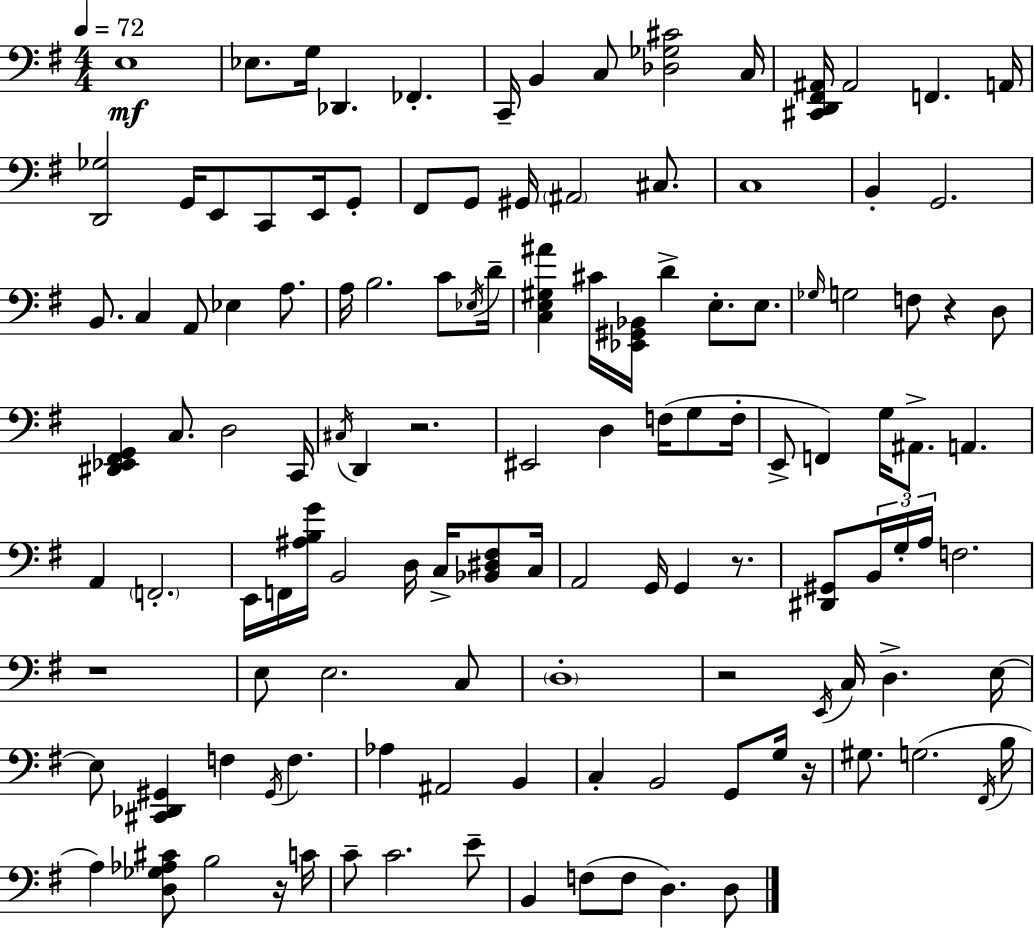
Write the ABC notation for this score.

X:1
T:
M:4/4
L:1/8
Q:1/4=72
K:Em clef=bass
!mf!E,8 | _E,3/2 G,/2 _D,,3 ._F,,3 | !tenuto!C,,/2 B,,2 C, [_D,_G,^C]4 =C,/2 | [^C,,D,,F,,^A,,]/2 ^A,,4 =F,,3 =A,,/2 |
[D,,_G,]4 =G,,/2 E,, C,, E,,/2 .=G,, | F,, G,, ^G,,/2 ^A,,4 ^C,3/2 | C,8 | .B,,2 G,,6 |
B,,3/2 C,2 A,, _E,2 A,3/2 | A,/2 B,6 C {/_E,/2} !tenuto!D/2 | [C,E,^G,^A]2 ^C/2 [_E,,^G,,_B,,]/2 !accent!D2 .=E,3/2 =E,3/2 | {_G,/2} =G,4 =F, z2 D, |
[^D,,_E,,F,,G,,]2 C,3/2 =D,4 C,,/2 | {/^C,/2} D,,2 z6 | ^E,,4 D,2 (=F,/2 G, .=F,/2 | !accent!E,, =F,,2) G,/2 !accent!^A,,3/2 =A,,3 |
A,,2 .=F,,6 | E,,/2 =F,,/2 [^A,B,G]/2 B,,4 D,/2 !accent!C,/2 [_B,,^D,^F,] C,/2 | A,,4 G,,/2 G,,2 z3/2 | [^D,,^G,,] (3B,,/2 .=G,/2 A,/2 =F,6 |
z8 | E, E,6 C, | .D,8 | z4 {/E,,/2} C,/2 !accent!D,3 E,/2- |
E, [^C,,_D,,^G,,]2 =F,2 {/^G,,/2} =F,3 | _A,2 ^A,,4 B,,2 | .C,2 B,,4 G,, G,/2 z/2 | ^G,3/2 (=G,6 {/F,,/2} B,/2 |
A,2) [D,_G,_A,^C] B,4 z/2 =C/2 | !tenuto!C C6 !tenuto!E | B,,2 (=F, =F, D,3) D, |]